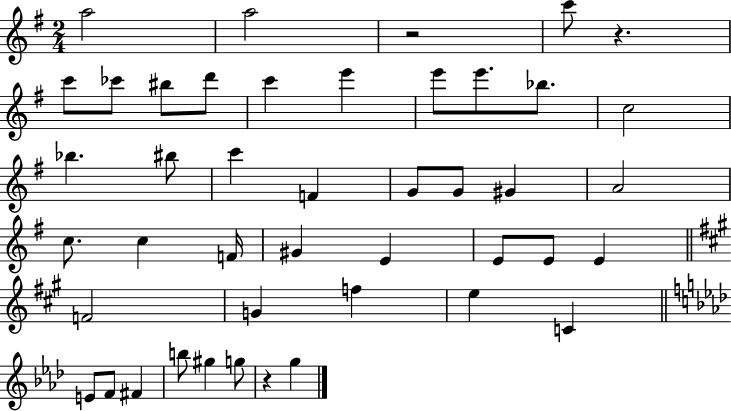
X:1
T:
M:2/4
L:1/8
K:G
a4 | a4 | z4 | c' z3 |
c' _c' ^b d' | c'2 e'2 | e' e'3/2 _b3/2 | c4 |
_b3 ^b | c'2 =F2 | G G ^G2 | A4 |
c3/2 c2 =F/2 | ^G2 E2 | E E E2 ||
K:A
=F4 | =G2 =f2 | e2 =C2 ||
K:Ab
=E F ^F2 | =b ^g2 =g | z2 g2 |]